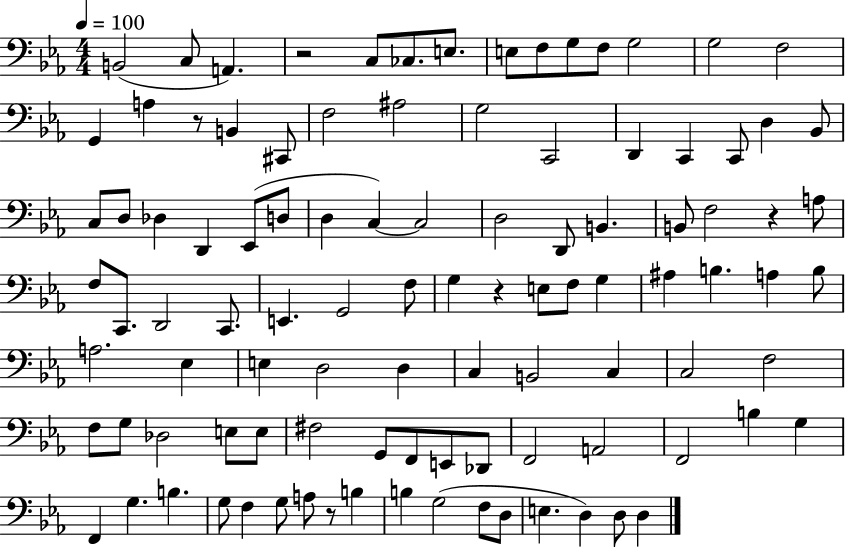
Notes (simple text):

B2/h C3/e A2/q. R/h C3/e Cb3/e. E3/e. E3/e F3/e G3/e F3/e G3/h G3/h F3/h G2/q A3/q R/e B2/q C#2/e F3/h A#3/h G3/h C2/h D2/q C2/q C2/e D3/q Bb2/e C3/e D3/e Db3/q D2/q Eb2/e D3/e D3/q C3/q C3/h D3/h D2/e B2/q. B2/e F3/h R/q A3/e F3/e C2/e. D2/h C2/e. E2/q. G2/h F3/e G3/q R/q E3/e F3/e G3/q A#3/q B3/q. A3/q B3/e A3/h. Eb3/q E3/q D3/h D3/q C3/q B2/h C3/q C3/h F3/h F3/e G3/e Db3/h E3/e E3/e F#3/h G2/e F2/e E2/e Db2/e F2/h A2/h F2/h B3/q G3/q F2/q G3/q. B3/q. G3/e F3/q G3/e A3/e R/e B3/q B3/q G3/h F3/e D3/e E3/q. D3/q D3/e D3/q